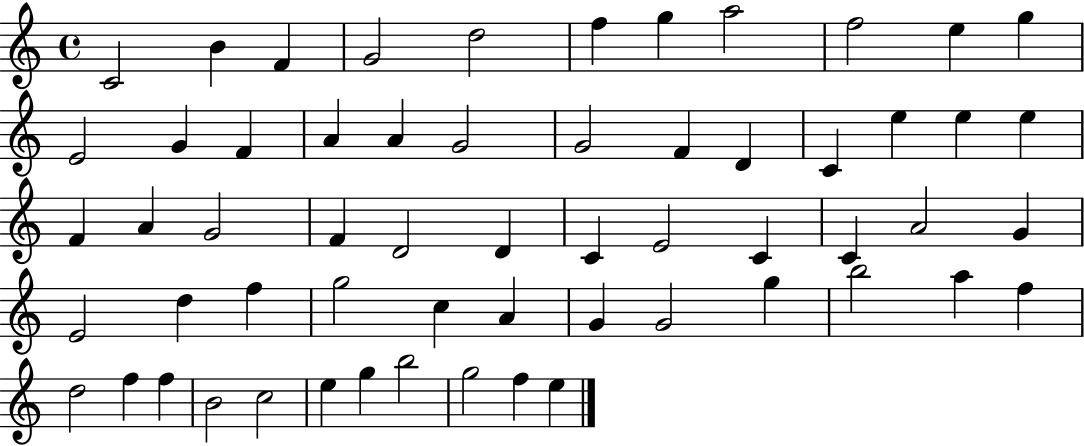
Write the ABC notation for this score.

X:1
T:
M:C
L:1/8
K:C
C4 B2 F2 | G4 d4 | f2 g2 a4 | f4 e2 g2 |
E4 G2 F2 | A2 A2 G4 | G4 F2 D2 | C2 e2 e2 e2 |
F2 A2 G4 | F2 D4 D2 | C2 E4 C2 | C2 A4 G2 |
E4 d2 f2 | g4 c2 A2 | G2 G4 g2 | b4 a2 f2 |
d4 f2 f2 | B4 c4 | e2 g2 b4 | g4 f2 e2 |]